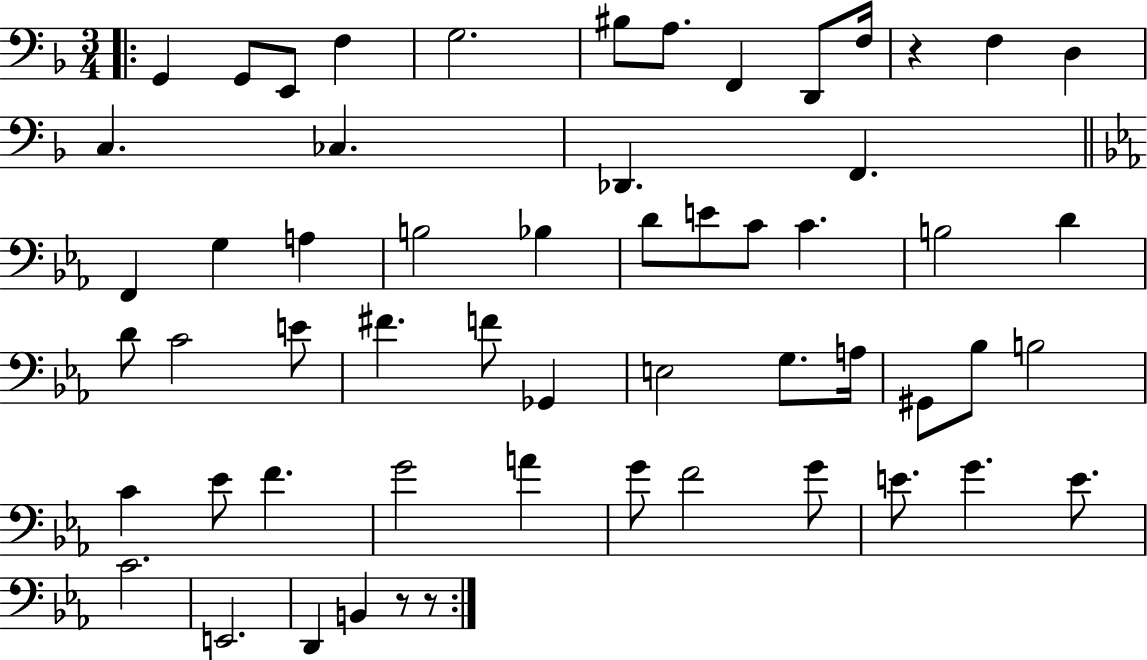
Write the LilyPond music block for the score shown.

{
  \clef bass
  \numericTimeSignature
  \time 3/4
  \key f \major
  \repeat volta 2 { \bar ".|:" g,4 g,8 e,8 f4 | g2. | bis8 a8. f,4 d,8 f16 | r4 f4 d4 | \break c4. ces4. | des,4. f,4. | \bar "||" \break \key ees \major f,4 g4 a4 | b2 bes4 | d'8 e'8 c'8 c'4. | b2 d'4 | \break d'8 c'2 e'8 | fis'4. f'8 ges,4 | e2 g8. a16 | gis,8 bes8 b2 | \break c'4 ees'8 f'4. | g'2 a'4 | g'8 f'2 g'8 | e'8. g'4. e'8. | \break c'2. | e,2. | d,4 b,4 r8 r8 | }
}